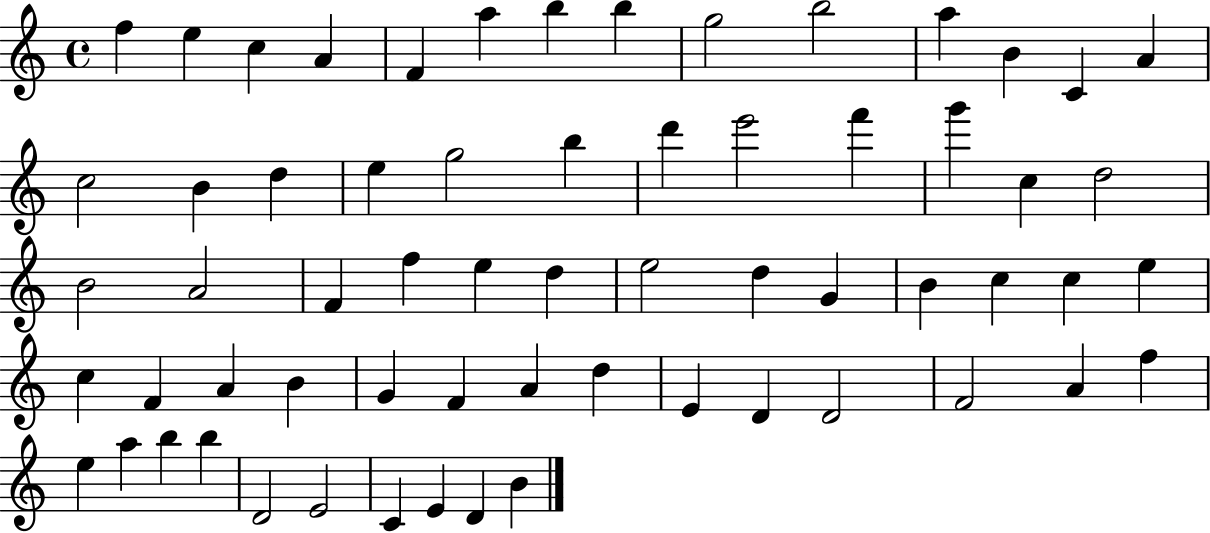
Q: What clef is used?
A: treble